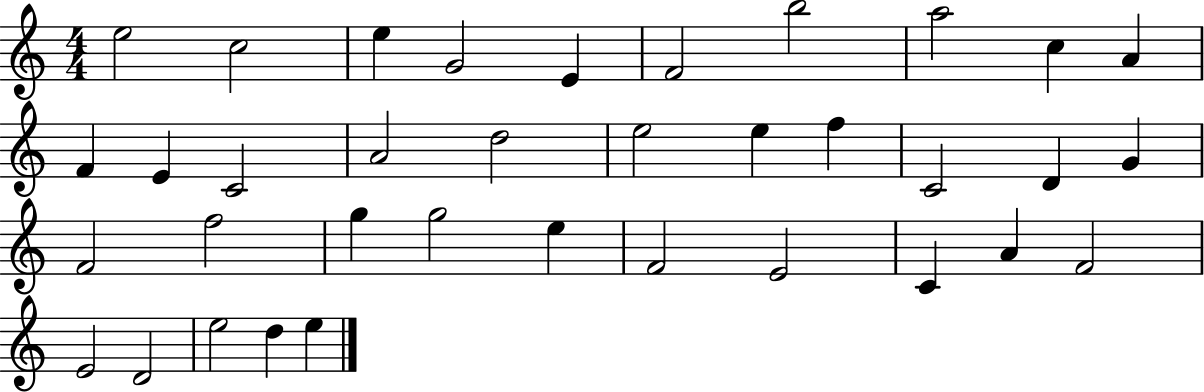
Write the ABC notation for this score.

X:1
T:
M:4/4
L:1/8
K:C
e4 c4 | e2 G4 E2 | F4 b4 | a4 c2 A2 |
F2 E2 C4 | A4 d4 | e4 e2 f2 | C4 D2 G2 |
F4 f4 | g2 g4 e2 | F4 E4 | C2 A2 F4 |
E4 D4 | e4 d2 e2 |]